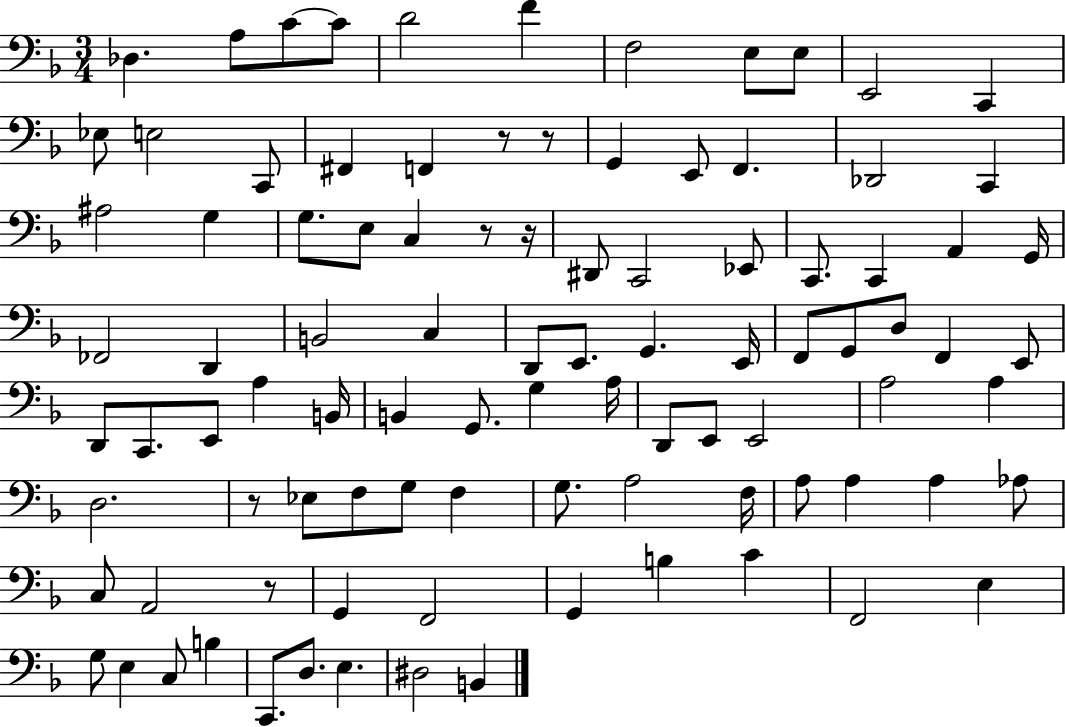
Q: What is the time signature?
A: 3/4